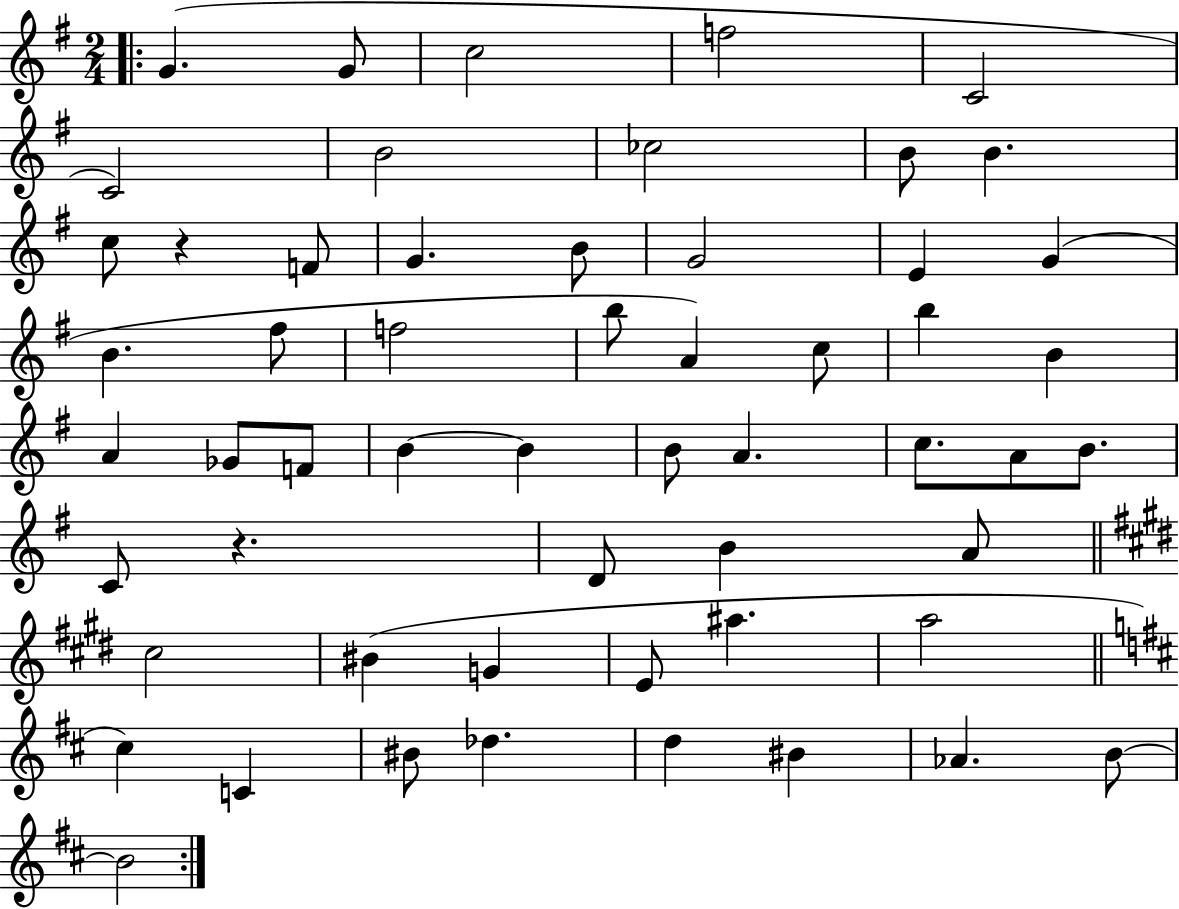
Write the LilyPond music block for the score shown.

{
  \clef treble
  \numericTimeSignature
  \time 2/4
  \key g \major
  \repeat volta 2 { \bar ".|:" g'4.( g'8 | c''2 | f''2 | c'2 | \break c'2) | b'2 | ces''2 | b'8 b'4. | \break c''8 r4 f'8 | g'4. b'8 | g'2 | e'4 g'4( | \break b'4. fis''8 | f''2 | b''8 a'4) c''8 | b''4 b'4 | \break a'4 ges'8 f'8 | b'4~ b'4 | b'8 a'4. | c''8. a'8 b'8. | \break c'8 r4. | d'8 b'4 a'8 | \bar "||" \break \key e \major cis''2 | bis'4( g'4 | e'8 ais''4. | a''2 | \break \bar "||" \break \key b \minor cis''4) c'4 | bis'8 des''4. | d''4 bis'4 | aes'4. b'8~ | \break b'2 | }
}